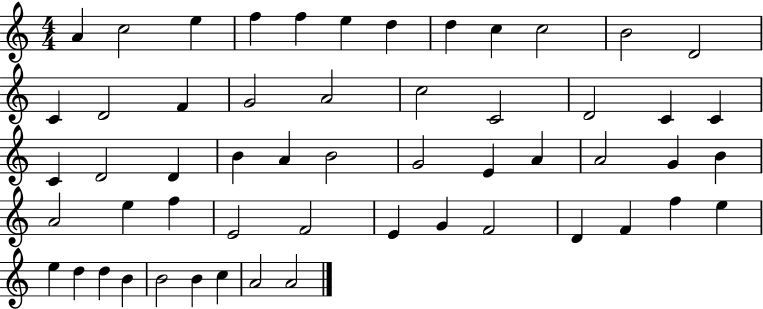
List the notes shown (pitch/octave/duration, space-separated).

A4/q C5/h E5/q F5/q F5/q E5/q D5/q D5/q C5/q C5/h B4/h D4/h C4/q D4/h F4/q G4/h A4/h C5/h C4/h D4/h C4/q C4/q C4/q D4/h D4/q B4/q A4/q B4/h G4/h E4/q A4/q A4/h G4/q B4/q A4/h E5/q F5/q E4/h F4/h E4/q G4/q F4/h D4/q F4/q F5/q E5/q E5/q D5/q D5/q B4/q B4/h B4/q C5/q A4/h A4/h